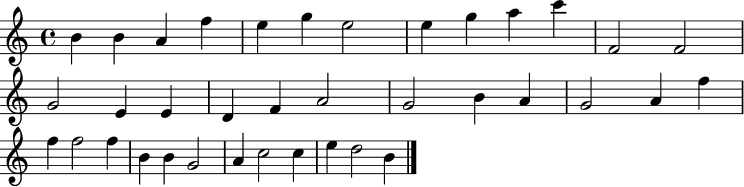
X:1
T:
M:C
L:1/8
K:C
B2 B2 A2 f2 | e2 g2 e4 | e2 g2 a2 c'2 | F4 F4 |
G4 E2 E2 | D2 F2 A4 | G4 B2 A2 | G4 A2 f2 |
f2 f4 f2 | B2 B2 G4 | A2 c4 c2 | e2 d4 B2 |]